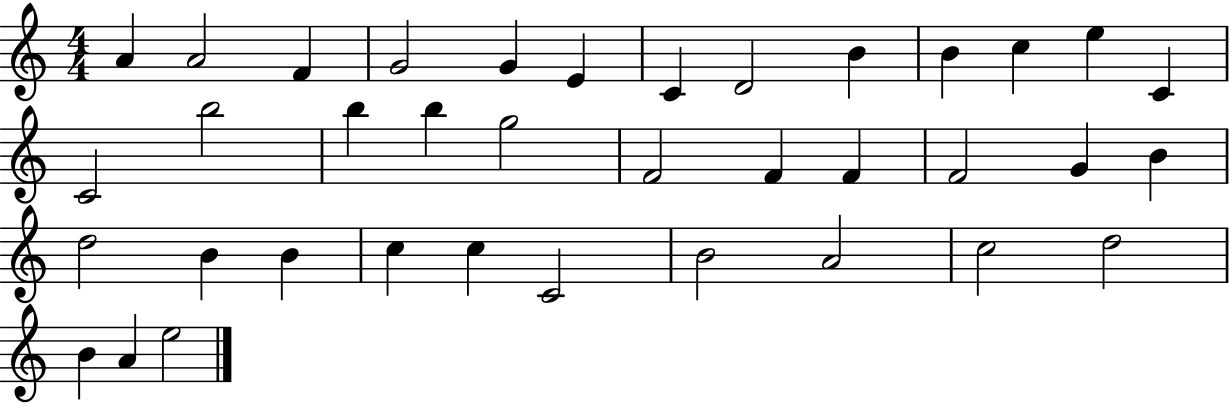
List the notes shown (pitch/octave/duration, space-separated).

A4/q A4/h F4/q G4/h G4/q E4/q C4/q D4/h B4/q B4/q C5/q E5/q C4/q C4/h B5/h B5/q B5/q G5/h F4/h F4/q F4/q F4/h G4/q B4/q D5/h B4/q B4/q C5/q C5/q C4/h B4/h A4/h C5/h D5/h B4/q A4/q E5/h